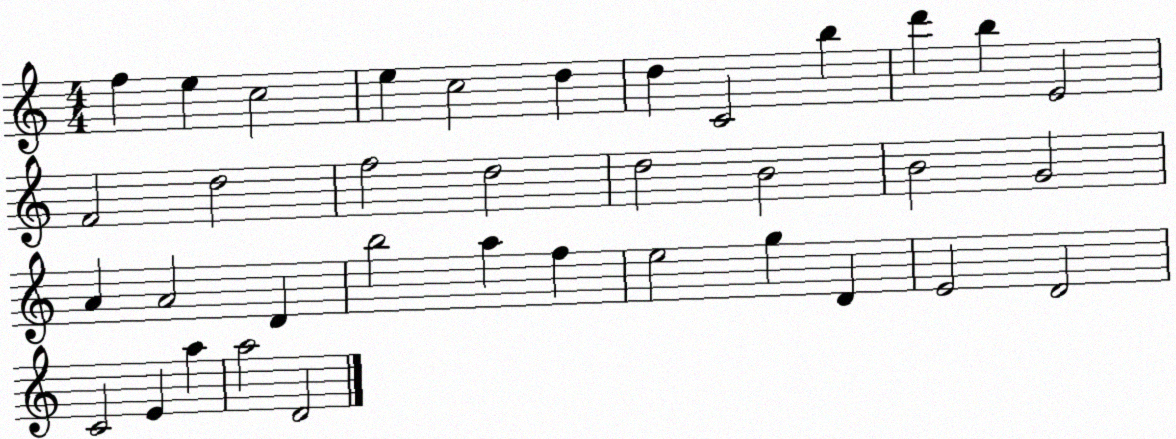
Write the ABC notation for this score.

X:1
T:
M:4/4
L:1/8
K:C
f2 e2 c4 | e2 c4 d2 | d2 C4 b2 | d'2 b2 E4 |
F4 d4 | f4 d4 | d4 B4 | B4 G4 |
A2 A4 D2 | b4 a2 f2 | e4 g2 D2 | E4 D4 |
C4 E2 a2 | a4 D4 |]